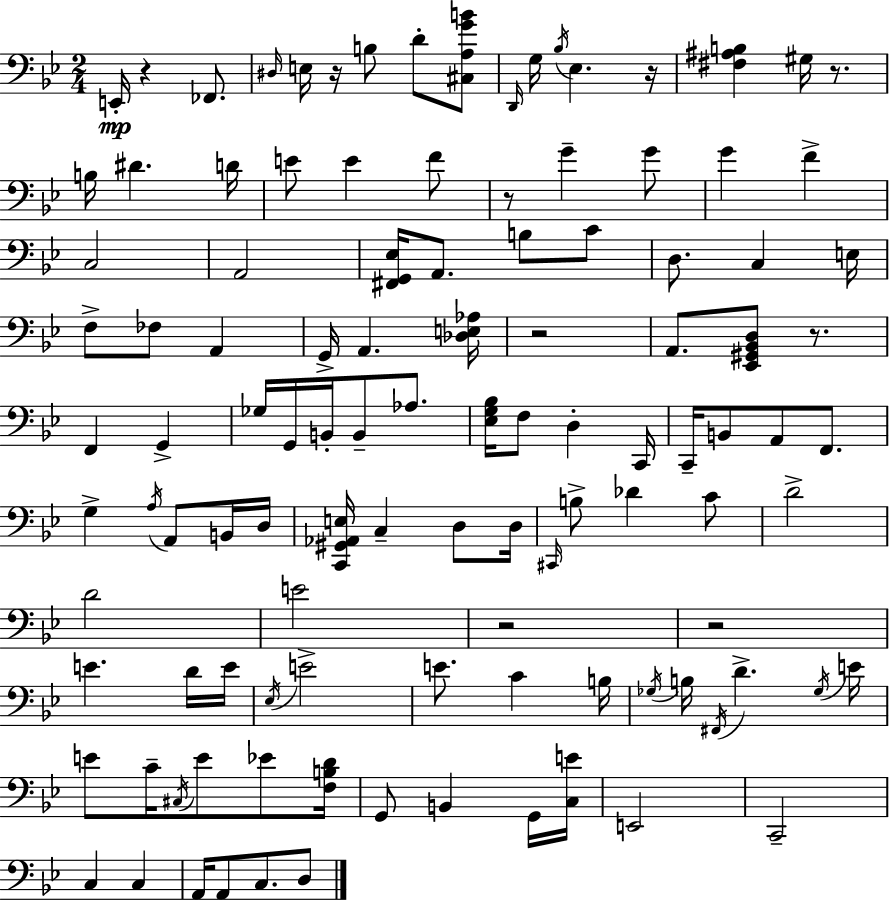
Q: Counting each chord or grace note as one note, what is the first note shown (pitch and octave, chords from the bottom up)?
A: E2